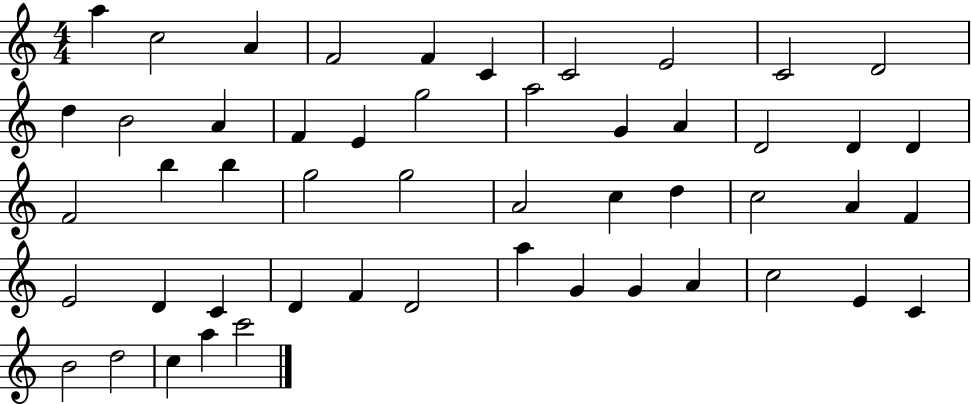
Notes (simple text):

A5/q C5/h A4/q F4/h F4/q C4/q C4/h E4/h C4/h D4/h D5/q B4/h A4/q F4/q E4/q G5/h A5/h G4/q A4/q D4/h D4/q D4/q F4/h B5/q B5/q G5/h G5/h A4/h C5/q D5/q C5/h A4/q F4/q E4/h D4/q C4/q D4/q F4/q D4/h A5/q G4/q G4/q A4/q C5/h E4/q C4/q B4/h D5/h C5/q A5/q C6/h